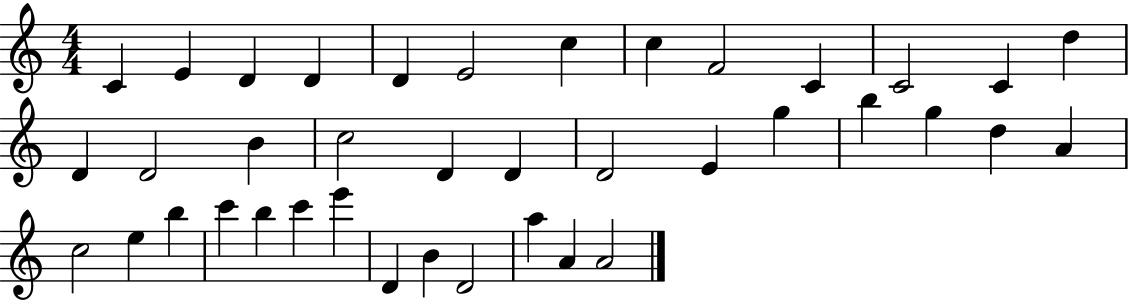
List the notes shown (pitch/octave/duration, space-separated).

C4/q E4/q D4/q D4/q D4/q E4/h C5/q C5/q F4/h C4/q C4/h C4/q D5/q D4/q D4/h B4/q C5/h D4/q D4/q D4/h E4/q G5/q B5/q G5/q D5/q A4/q C5/h E5/q B5/q C6/q B5/q C6/q E6/q D4/q B4/q D4/h A5/q A4/q A4/h